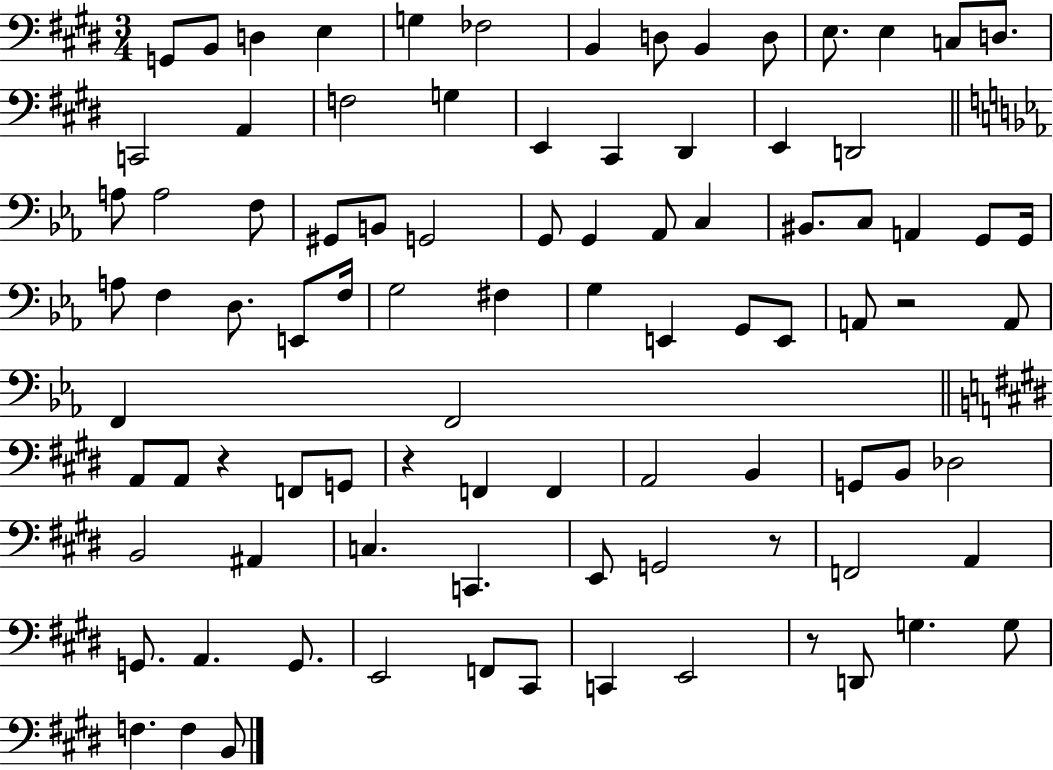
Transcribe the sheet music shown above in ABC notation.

X:1
T:
M:3/4
L:1/8
K:E clef=bass
=G,, B,, =D,2 E,2 | =G,2 _F,4 | B,,2 =D, B,,2 =D, | E,3/2 E,2 =C, =D,3/2 |
=C,,4 A,,2 | =F,4 =G,2 | E,,2 C,,2 D,,2 | E,,2 =D,,4 ||
K:Eb clef=bass
=A, =A,4 F, | ^G,, =B,, =G,,4 | G,, G,,2 A,, C,2 | ^B,,3/2 C, =A,,2 G,, G,,/2 |
=A, F,2 D,3/2 =E,, F,/2 | G,4 ^F,2 | G,2 =E,,2 G,, =E,, | =A,, z4 =A,, |
F,,2 F,,4 ||
K:E clef=bass
A,, A,, z2 =F,, =G,, | z2 =F,,2 =F,,2 | A,,4 B,,2 | =G,, B,, _D,4 |
B,,4 ^A,,2 | =C,3 =C,,3 | E,, =G,,4 z | =F,,4 A,,2 |
=G,,3/2 A,,3 =G,,3/2 | E,,4 =F,, C,, | =C,,2 E,,4 | z =D,, =G,3 =G, |
=F,3 =F,2 B,, |]